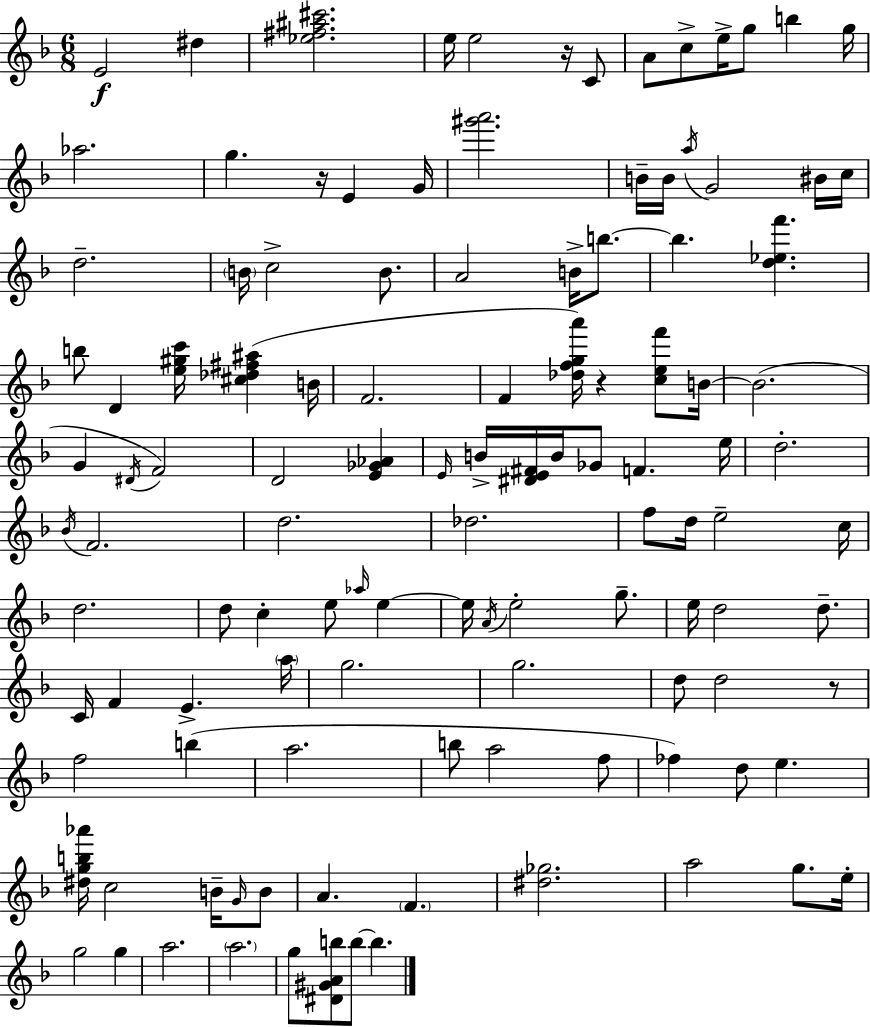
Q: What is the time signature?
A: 6/8